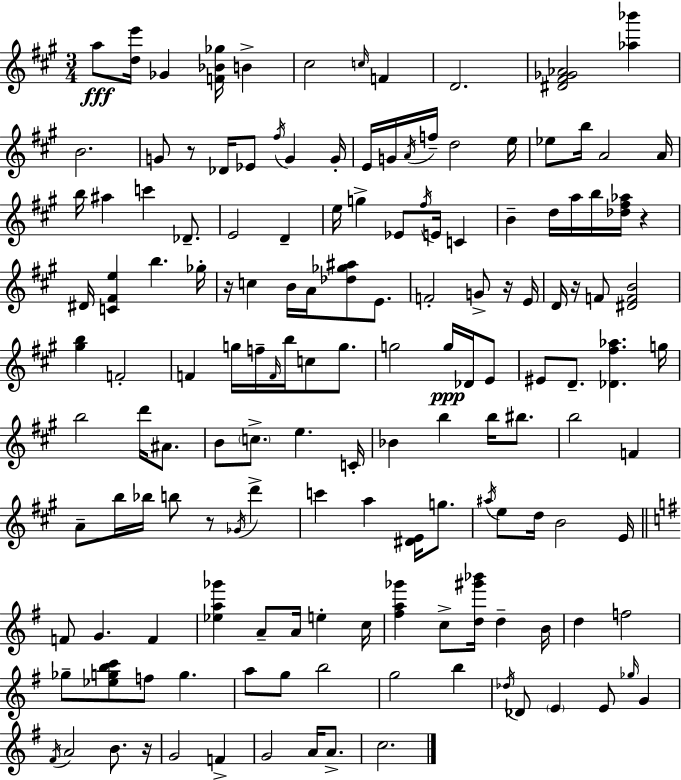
{
  \clef treble
  \numericTimeSignature
  \time 3/4
  \key a \major
  a''8\fff <d'' e'''>16 ges'4 <f' bes' ges''>16 b'4-> | cis''2 \grace { c''16 } f'4 | d'2. | <dis' fis' ges' aes'>2 <aes'' bes'''>4 | \break b'2. | g'8 r8 des'16 ees'8 \acciaccatura { fis''16 } g'4 g'16-. | e'16 g'16 \acciaccatura { a'16 } f''16-- d''2 e''16 | ees''8 b''16 a'2 a'16 | \break b''16 ais''4 c'''4 des'8.-- | e'2 d'4-- | e''16 g''4-> ees'8 \acciaccatura { fis''16 } e'16 c'4 | b'4-- d''16 a''16 b''16 <des'' fis'' aes''>16 r4 | \break dis'16 <c' fis' e''>4 b''4. ges''16-. | r16 c''4 b'16 a'16 <des'' ges'' ais''>8 e'8. | f'2-. g'8-> r16 e'16 | d'16 r16 f'8 <dis' f' b'>2 | \break <gis'' b''>4 f'2-. | f'4 g''16 f''16-- \grace { f'16 } b''16 c''8 g''8. | g''2 g''16\ppp des'16 e'8 | eis'8 d'8.-- <des' fis'' aes''>4. g''16 | \break b''2 d'''16 ais'8. | b'8 \parenthesize c''8.-> e''4. c'16-. | bes'4 b''4 b''16 bis''8. | b''2 f'4 | \break a'8-- b''16 bes''16 b''8 r8 \acciaccatura { ges'16 } d'''4-> | c'''4 a''4 <dis' e'>16 g''8. | \acciaccatura { ais''16 } e''8 d''16 b'2 e'16 | \bar "||" \break \key g \major f'8 g'4. f'4 | <ees'' a'' ges'''>4 a'8-- a'16 e''4-. c''16 | <fis'' a'' ges'''>4 c''8-> <d'' gis''' bes'''>16 d''4-- b'16 | d''4 f''2 | \break ges''8-- <ees'' g'' b'' c'''>8 f''8 g''4. | a''8 g''8 b''2 | g''2 b''4 | \acciaccatura { des''16 } des'8 \parenthesize e'4 e'8 \grace { ges''16 } g'4 | \break \acciaccatura { fis'16 } a'2 b'8. r16 | g'2 f'4-> | g'2 a'16 a'8.-> | c''2. | \break \bar "|."
}